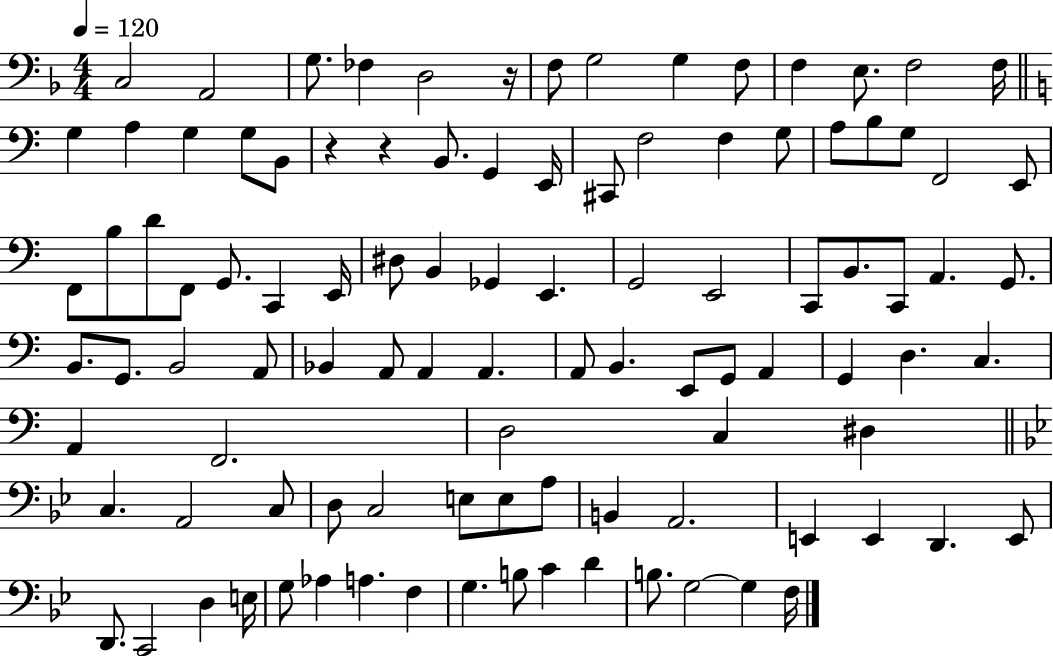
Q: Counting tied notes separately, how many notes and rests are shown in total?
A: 102